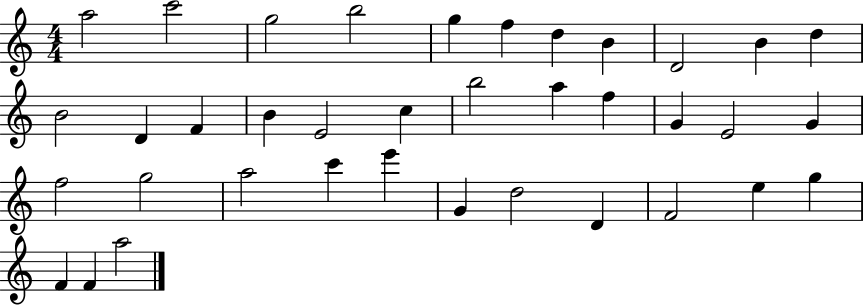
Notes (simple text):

A5/h C6/h G5/h B5/h G5/q F5/q D5/q B4/q D4/h B4/q D5/q B4/h D4/q F4/q B4/q E4/h C5/q B5/h A5/q F5/q G4/q E4/h G4/q F5/h G5/h A5/h C6/q E6/q G4/q D5/h D4/q F4/h E5/q G5/q F4/q F4/q A5/h